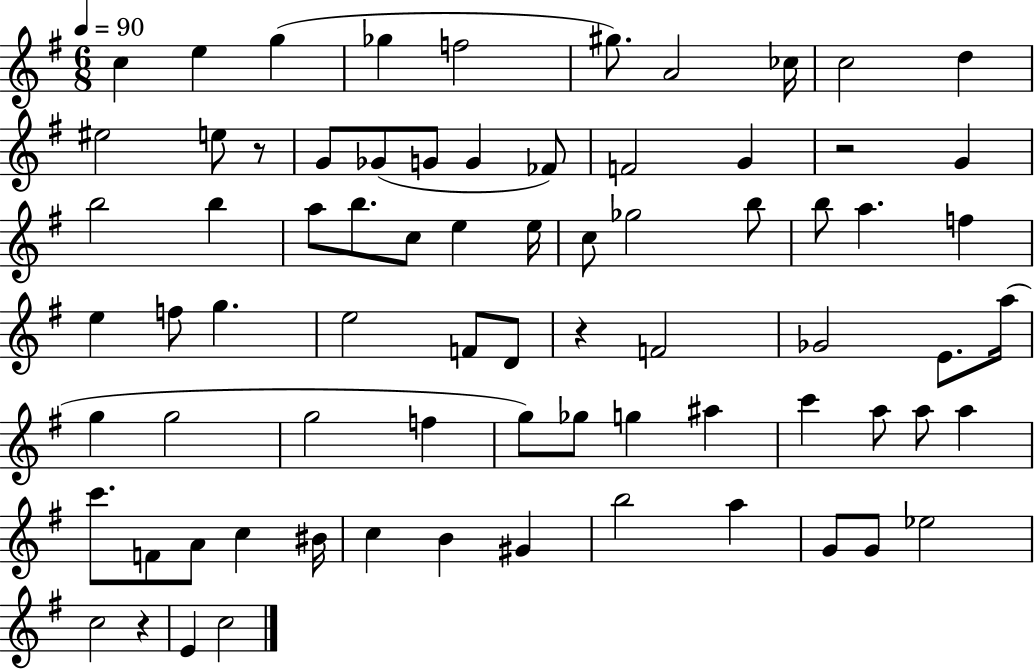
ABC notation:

X:1
T:
M:6/8
L:1/8
Q:1/4=90
K:G
c2 e2 (g2 | _g2 =f4 | ^g3/2) A4 _c/2 | c4 d2 |
^e4 =e z | G (_G =G =G2 _F) | =F4 G2 | z4 G2 |
b4 b2 | a b3/2 c e2 e/2 | c _g4 b | b a3 =f2 |
e2 =f g3 | e4 =F D | z2 =F4 | _G4 E3/2 (a/2 |
g2 g4 | g4 =f2 | g) _g =g2 ^a2 | c'2 a a a2 |
c'3/2 =F A c2 ^B/2 | c2 B2 ^G2 | b4 a2 | G G _e4 |
c4 z2 | E2 c4 |]